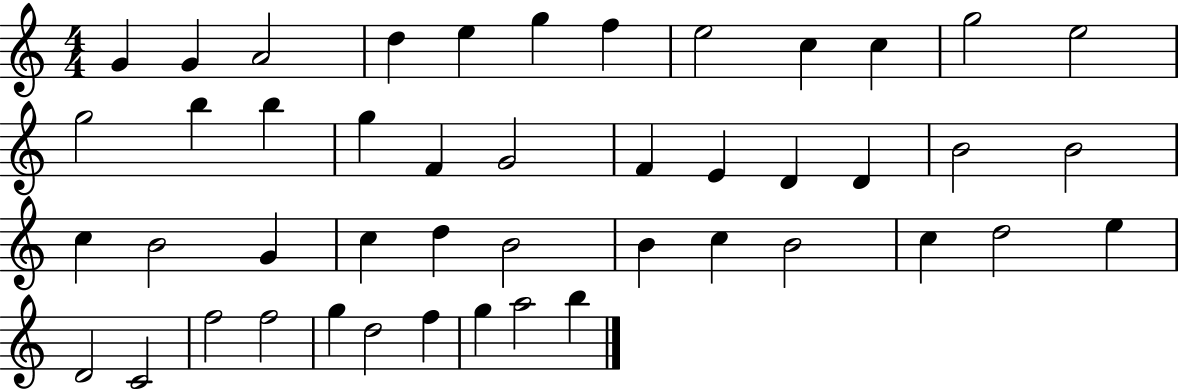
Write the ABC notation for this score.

X:1
T:
M:4/4
L:1/8
K:C
G2 G2 A4 | d2 e2 g2 f2 | e4 c2 c2 | g4 e4 |
g4 b2 b2 | g2 F2 G4 | F2 E2 D2 D2 | B4 B4 |
c2 B4 G2 | c2 d2 B4 | B2 c2 B4 | c2 d4 e2 |
D4 C4 | f4 f4 | g2 d4 f2 | g2 a4 b2 |]